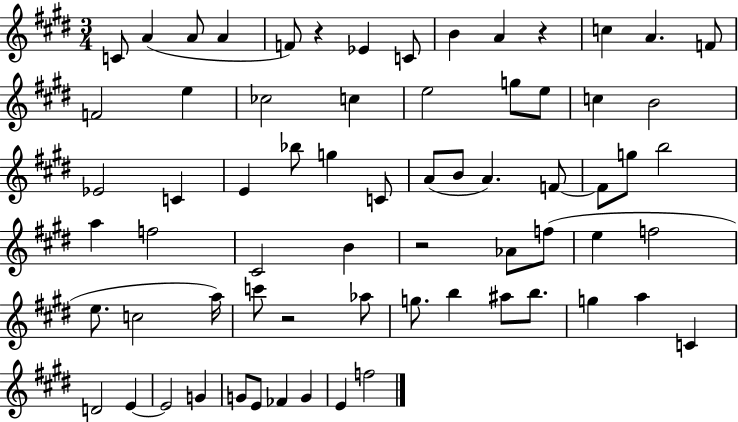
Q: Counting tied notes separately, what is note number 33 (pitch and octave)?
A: G5